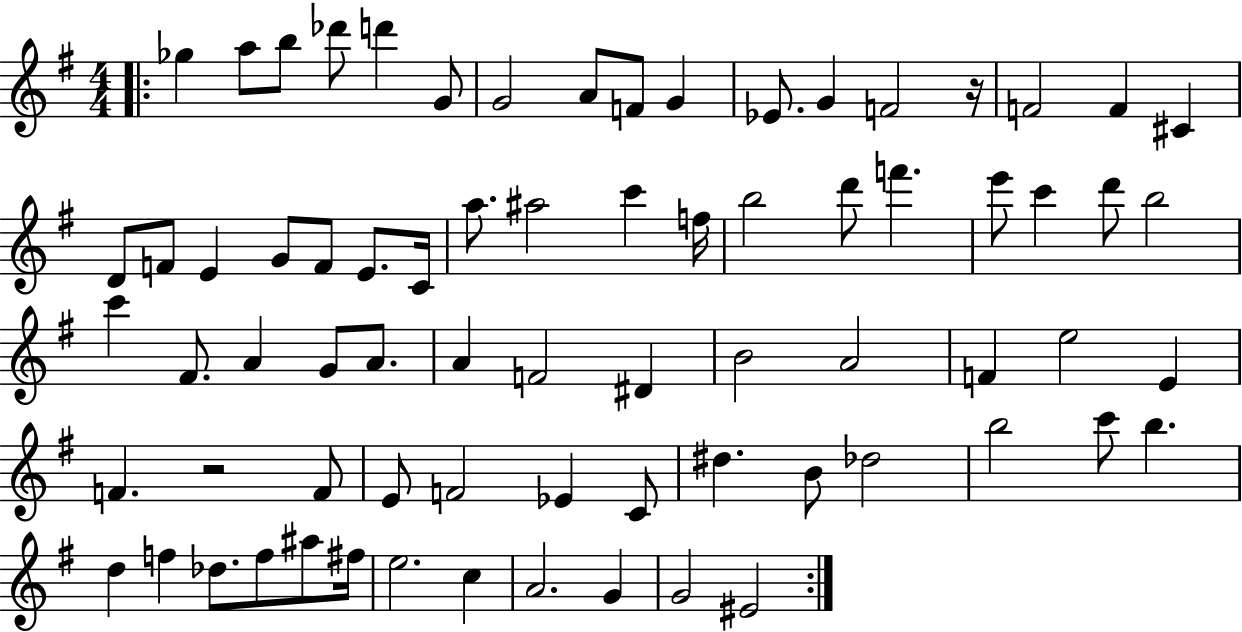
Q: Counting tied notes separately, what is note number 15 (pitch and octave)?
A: F4